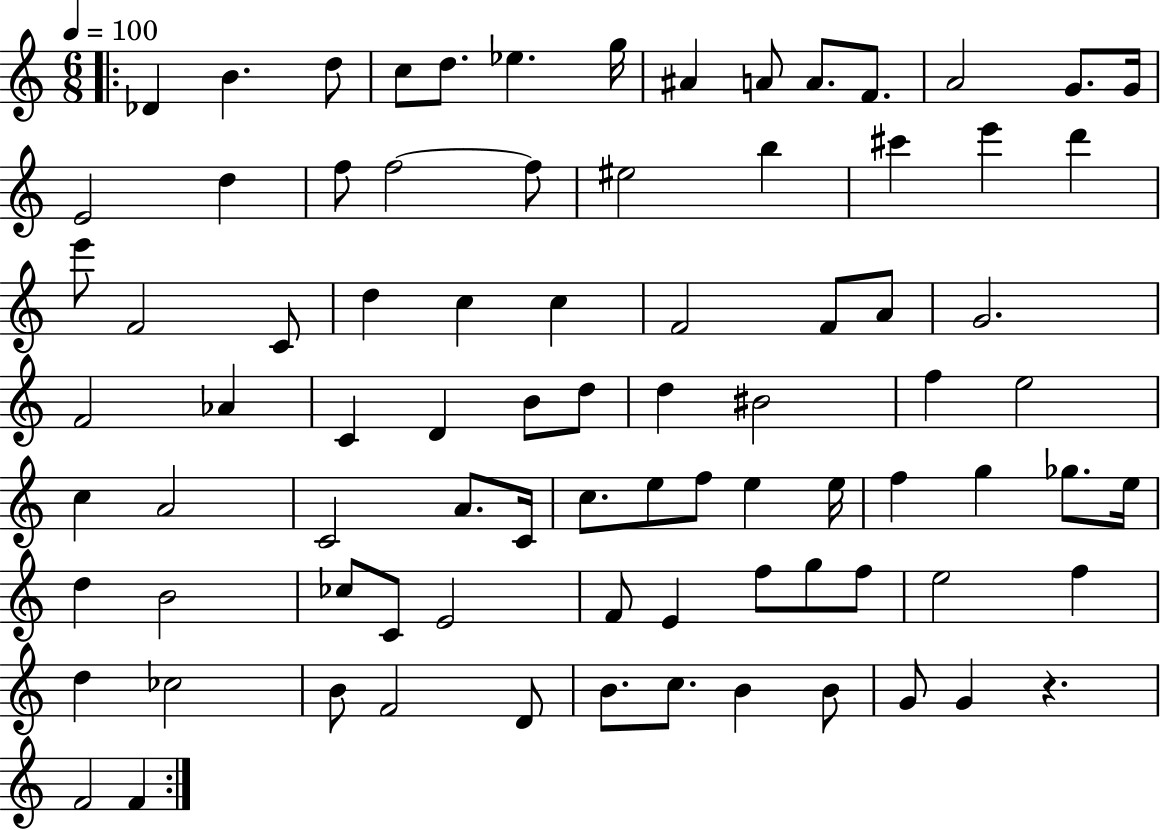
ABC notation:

X:1
T:
M:6/8
L:1/8
Q:1/4=100
K:C
|: _D2 B3 =d | c d3/2 _e3 g/2 | ^A2 =A =A3/2 F3/2 | A4 G3/2 G/2 |
E4 d2 | f f4- f | ^e4 b2 | ^c'2 e'2 d'2 |
e' F4 C | d2 c2 c2 | F4 F A | G6 |
F4 _A2 | C2 D2 B d | d2 ^B4 | f2 e4 |
c2 A4 | C4 A3/2 C/2 | c3/2 e f e2 e/2 | f2 g2 _g3/2 e/2 |
d2 B4 | _c =C E4 | F E2 f g f | e4 f2 |
d2 _c4 | B F4 D | B3/2 c3/2 B2 B | G G2 z3 |
F4 F2 :|